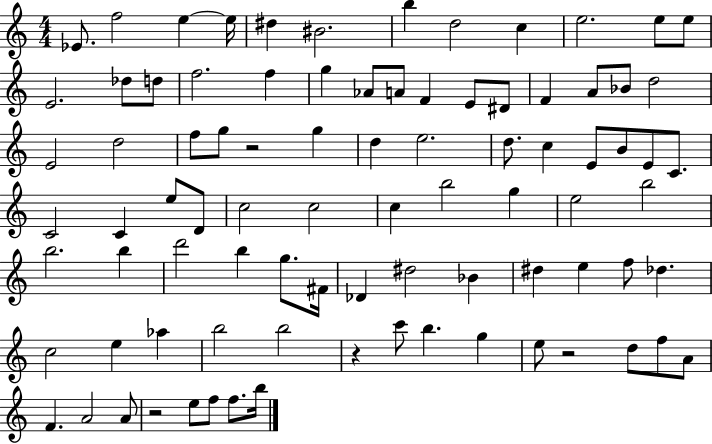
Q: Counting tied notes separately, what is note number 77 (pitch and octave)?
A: F4